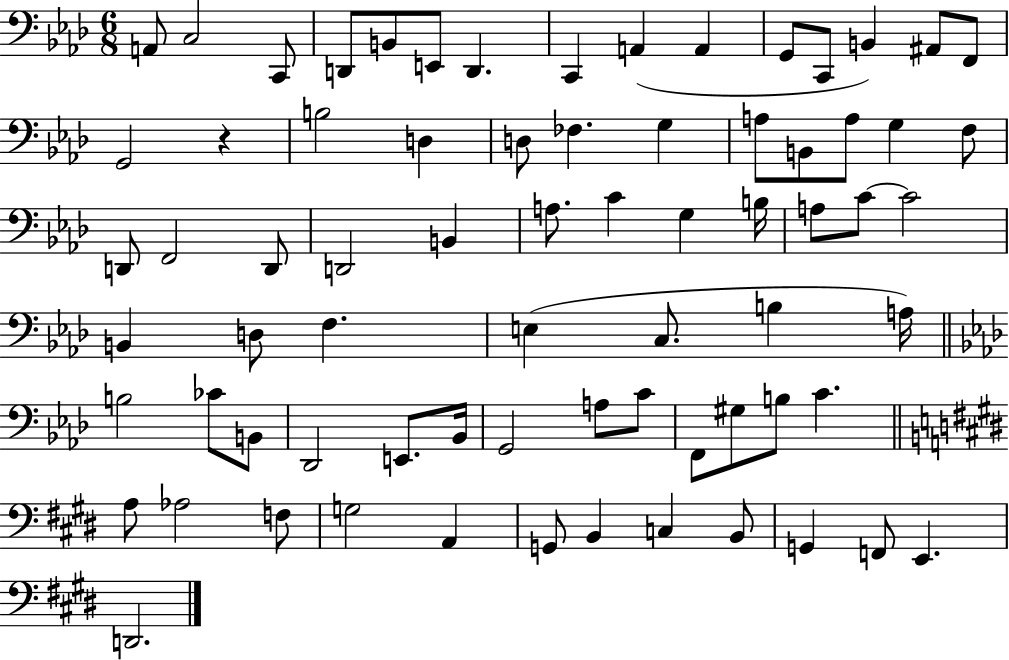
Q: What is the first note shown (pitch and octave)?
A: A2